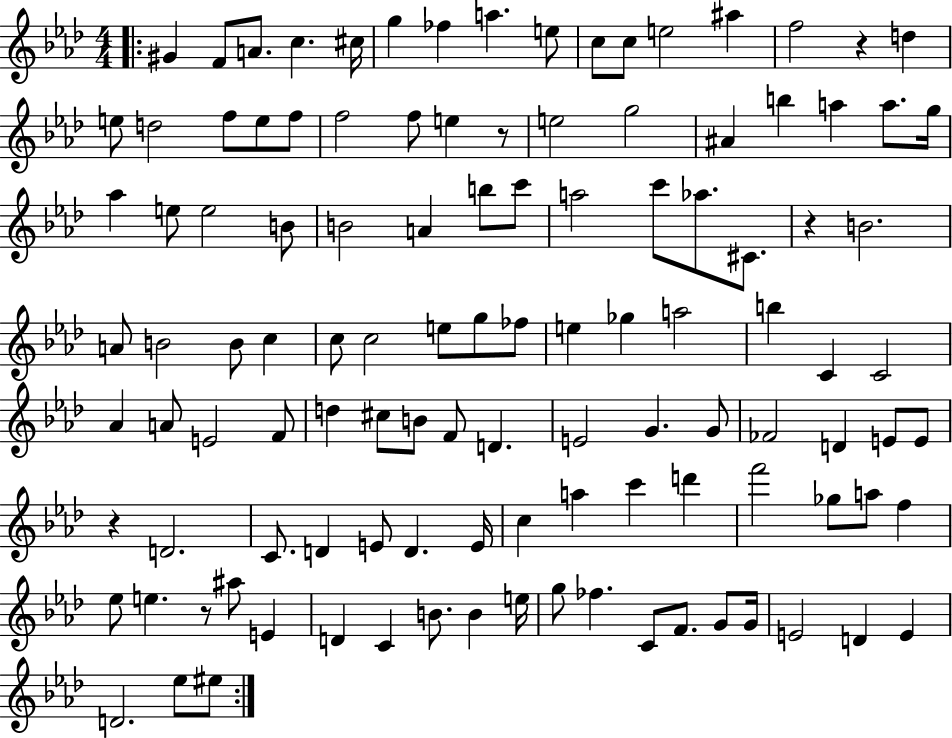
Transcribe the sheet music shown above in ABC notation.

X:1
T:
M:4/4
L:1/8
K:Ab
|: ^G2 F =A3/2 c3 ^c/2 | g2 _f2 =a3 =e | c c =e4 ^a2 | f4 z2 =d2 |
=e =d4 f =e f | f4 f =e2 z | =e4 g4 | ^A2 =b2 =a2 =a3/2 g/2 |
a2 =e =e4 =B | =B4 =A2 =b c' | =a4 c' _a3/2 ^C3/2 | z2 =B6 |
=A =B4 =B c2 | c c4 =e g _f | =e2 _g2 =a4 | =b2 C2 C4 |
A2 =A =E4 F | =d2 ^c =B F =D3 | =E4 G3 G | _F4 =D2 =E =E |
z2 =D6 | C3/2 =D2 =E =D3 =E/2 | c2 =a2 c'2 =d'2 | f'4 _g =a f2 |
e =e3 z ^a =E2 | =D2 C2 =B3/2 =B2 =e/2 | g _f3 C =F3/2 G G/2 | =E4 =D2 =E2 |
=D6 e ^e :|